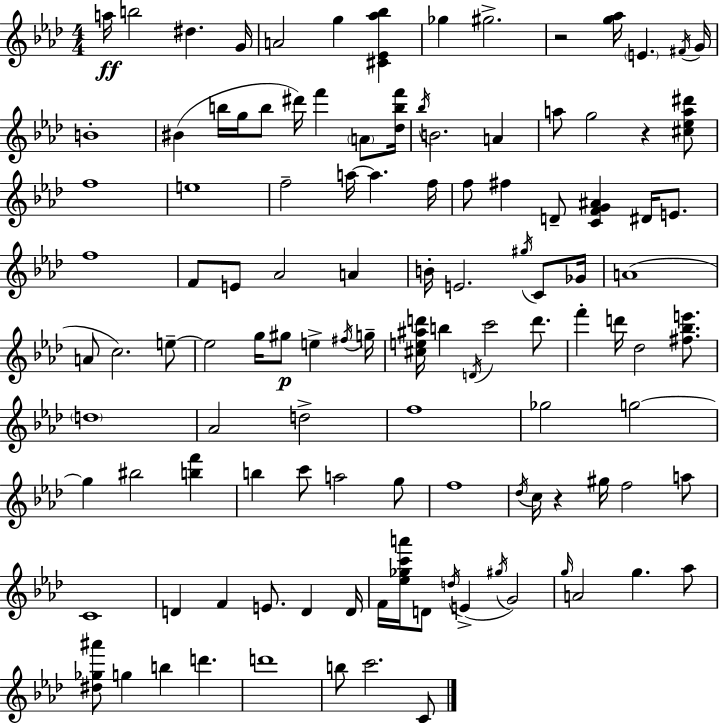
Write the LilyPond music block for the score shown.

{
  \clef treble
  \numericTimeSignature
  \time 4/4
  \key aes \major
  a''16\ff b''2 dis''4. g'16 | a'2 g''4 <cis' ees' aes'' bes''>4 | ges''4 gis''2.-> | r2 <g'' aes''>16 \parenthesize e'4. \acciaccatura { fis'16 } g'16 | \break b'1-. | bis'4( b''16 g''16 b''8 dis'''16) f'''4 \parenthesize a'8 <des'' b'' f'''>16 | \acciaccatura { bes''16 } b'2. a'4 | a''8 g''2 r4 <cis'' ees'' a'' dis'''>8 | \break f''1 | e''1 | f''2-- a''16~ a''4. f''16 | f''8 fis''4 d'8-- <c' f' g' ais'>4 dis'16 e'8. | \break f''1 | f'8 e'8 aes'2 a'4 | b'16-. e'2. \acciaccatura { gis''16 } c'8 ges'16 | a'1( | \break a'8 c''2.) e''8--~ | e''2 g''16 gis''8\p e''4-> \acciaccatura { fis''16 } g''16-- | <cis'' e'' ais'' d'''>16 b''4 \acciaccatura { d'16 } c'''2 d'''8. | f'''4-. d'''16 des''2 <fis'' bes'' e'''>8. | \break \parenthesize d''1 | aes'2 d''2-> | f''1 | ges''2 g''2~ | \break g''4 bis''2 <b'' f'''>4 | b''4 c'''8 a''2 g''8 | f''1 | \acciaccatura { des''16 } c''16 r4 gis''16 f''2 a''8 | \break c'1 | d'4 f'4 e'8. d'4 d'16 | f'16 <ees'' ges'' c''' a'''>16 d'8 \acciaccatura { d''16 }( e'4-> \acciaccatura { gis''16 } g'2) | \grace { g''16 } a'2 g''4. aes''8 | \break <dis'' ges'' ais'''>8 g''4 b''4 d'''4. | d'''1 | b''8 c'''2. c'8 | \bar "|."
}